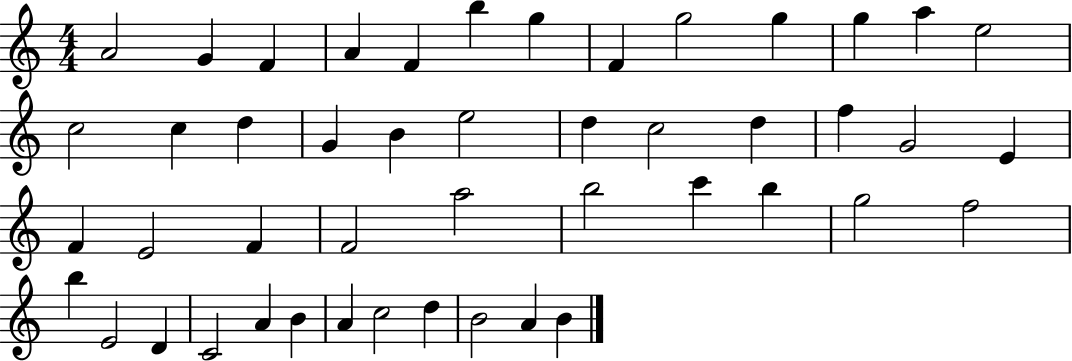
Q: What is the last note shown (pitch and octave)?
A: B4